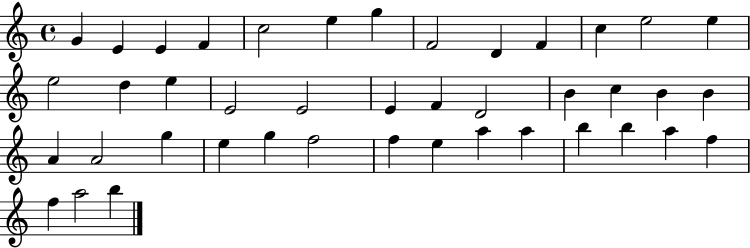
G4/q E4/q E4/q F4/q C5/h E5/q G5/q F4/h D4/q F4/q C5/q E5/h E5/q E5/h D5/q E5/q E4/h E4/h E4/q F4/q D4/h B4/q C5/q B4/q B4/q A4/q A4/h G5/q E5/q G5/q F5/h F5/q E5/q A5/q A5/q B5/q B5/q A5/q F5/q F5/q A5/h B5/q